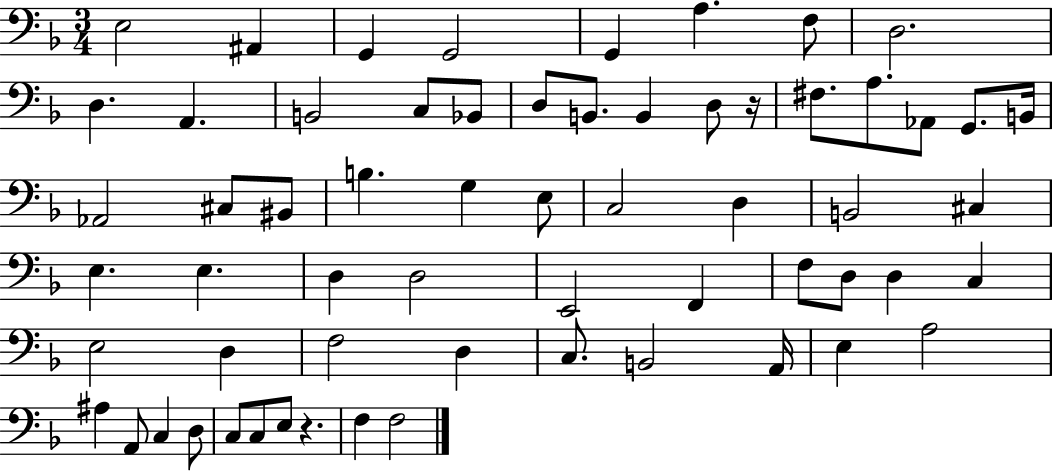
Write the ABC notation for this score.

X:1
T:
M:3/4
L:1/8
K:F clef=bass
E,4 ^A,,2 | G,,2 G,,4 | G,,2 A,3 F, | D,6 |
D,3 A,,3 | =B,,4 C, _B,, | D, =B,,3/2 =B,,2 D, z/2 | ^F,3/2 A,3/2 _A,, G,,3/2 =B,,/2 |
_A,,4 ^C, ^B,, | =B,3 G,2 E, | C,4 D,2 | =B,,4 ^C,2 |
E,3 E,3 | D,2 D,4 | E,,4 F,,2 | F, D, D,2 C,2 |
E,4 D,2 | F,4 D,2 | C,3/2 =B,,4 A,,/2 | E,2 A,4 |
^A,2 =A,, C,2 D, | C, C, E, z3 | F,2 F,4 |]